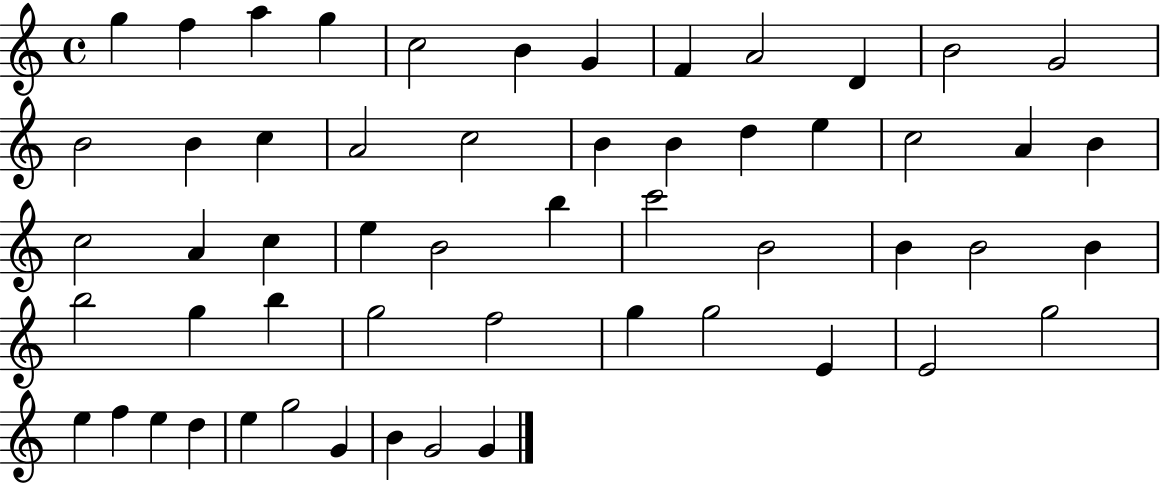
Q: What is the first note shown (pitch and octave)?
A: G5